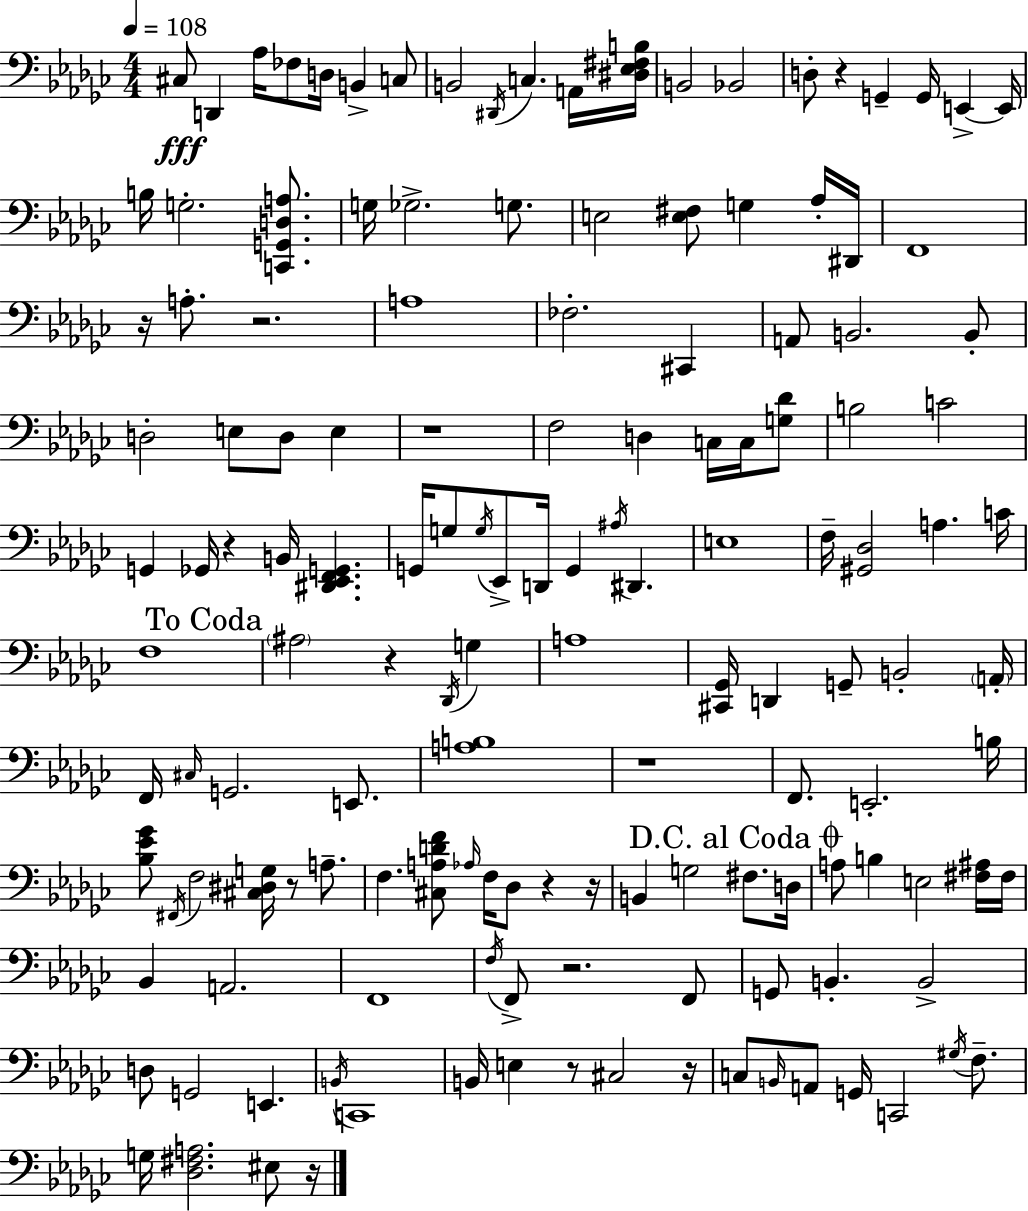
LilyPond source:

{
  \clef bass
  \numericTimeSignature
  \time 4/4
  \key ees \minor
  \tempo 4 = 108
  cis8\fff d,4 aes16 fes8 d16 b,4-> c8 | b,2 \acciaccatura { dis,16 } c4. a,16 <dis ees fis b>16 | b,2 bes,2 | d8-. r4 g,4-- g,16 e,4->~ e,16 | \break b16 g2.-. <c, g, d a>8. | g16 ges2.-> g8. | e2 <e fis>8 g4 aes16-. dis,16 | f,1 | \break r16 a8.-. r2. | a1 | fes2.-. cis,4 | a,8 b,2. b,8-. | \break d2-. e8 d8 e4 | r1 | f2 d4 c16 c16 <g des'>8 | b2 c'2 | \break g,4 ges,16 r4 b,16 <dis, ees, f, g,>4. | g,16 g8 \acciaccatura { g16 } ees,8-> d,16 g,4 \acciaccatura { ais16 } dis,4. | e1 | f16-- <gis, des>2 a4. c'16 | \break f1 | \once \override Score.RehearsalMark.break-visibility = #begin-of-line-invisible \once \override Score.RehearsalMark.self-alignment-X = #RIGHT \mark "To Coda" \parenthesize ais2 r4 \acciaccatura { des,16 } g4 | a1 | <cis, ges,>16 d,4 g,8-- b,2-. \parenthesize a,16-. | \break f,16 \grace { cis16 } g,2. e,8. | <a b>1 | r1 | f,8. e,2.-. b16 | \break <bes ees' ges'>8 \acciaccatura { fis,16 } f2 <cis dis g>16 r8 a8.-- | f4. <cis a d' f'>8 \grace { aes16 } f16 des8 r4 r16 | b,4 g2 fis8. d16 | \once \override Score.RehearsalMark.break-visibility = #begin-of-line-invisible \once \override Score.RehearsalMark.self-alignment-X = #RIGHT \mark "D.C. al Coda" <>^\markup { \musicglyph "scripts.coda" } a8 b4 e2 <fis ais>16 fis16 | \break bes,4 a,2. | f,1 | \acciaccatura { f16 } f,8-> r2. f,8 | g,8 b,4.-. b,2-> | \break d8 g,2 e,4. | \acciaccatura { b,16 } c,1 | b,16 e4 r8 cis2 r16 | c8 \grace { b,16 } a,8 g,16 c,2 \acciaccatura { gis16 } f8.-- | \break g16 <des fis a>2. eis8 r16 | \bar "|."
}